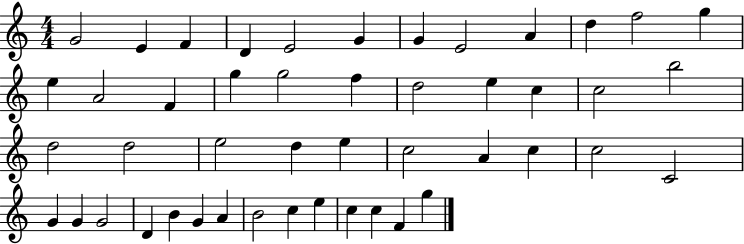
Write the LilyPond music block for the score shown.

{
  \clef treble
  \numericTimeSignature
  \time 4/4
  \key c \major
  g'2 e'4 f'4 | d'4 e'2 g'4 | g'4 e'2 a'4 | d''4 f''2 g''4 | \break e''4 a'2 f'4 | g''4 g''2 f''4 | d''2 e''4 c''4 | c''2 b''2 | \break d''2 d''2 | e''2 d''4 e''4 | c''2 a'4 c''4 | c''2 c'2 | \break g'4 g'4 g'2 | d'4 b'4 g'4 a'4 | b'2 c''4 e''4 | c''4 c''4 f'4 g''4 | \break \bar "|."
}